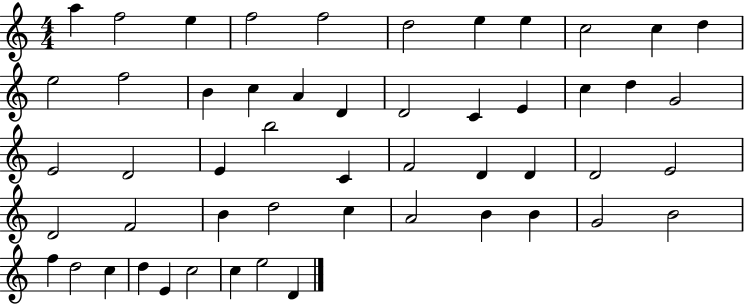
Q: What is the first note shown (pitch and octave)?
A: A5